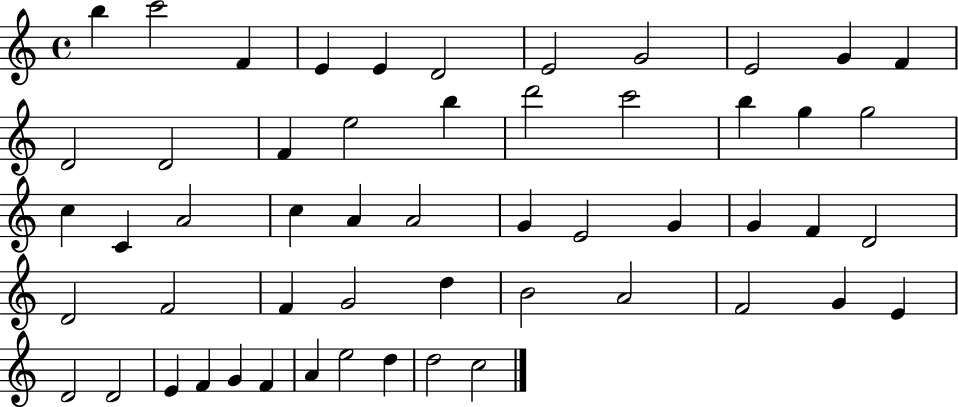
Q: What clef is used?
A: treble